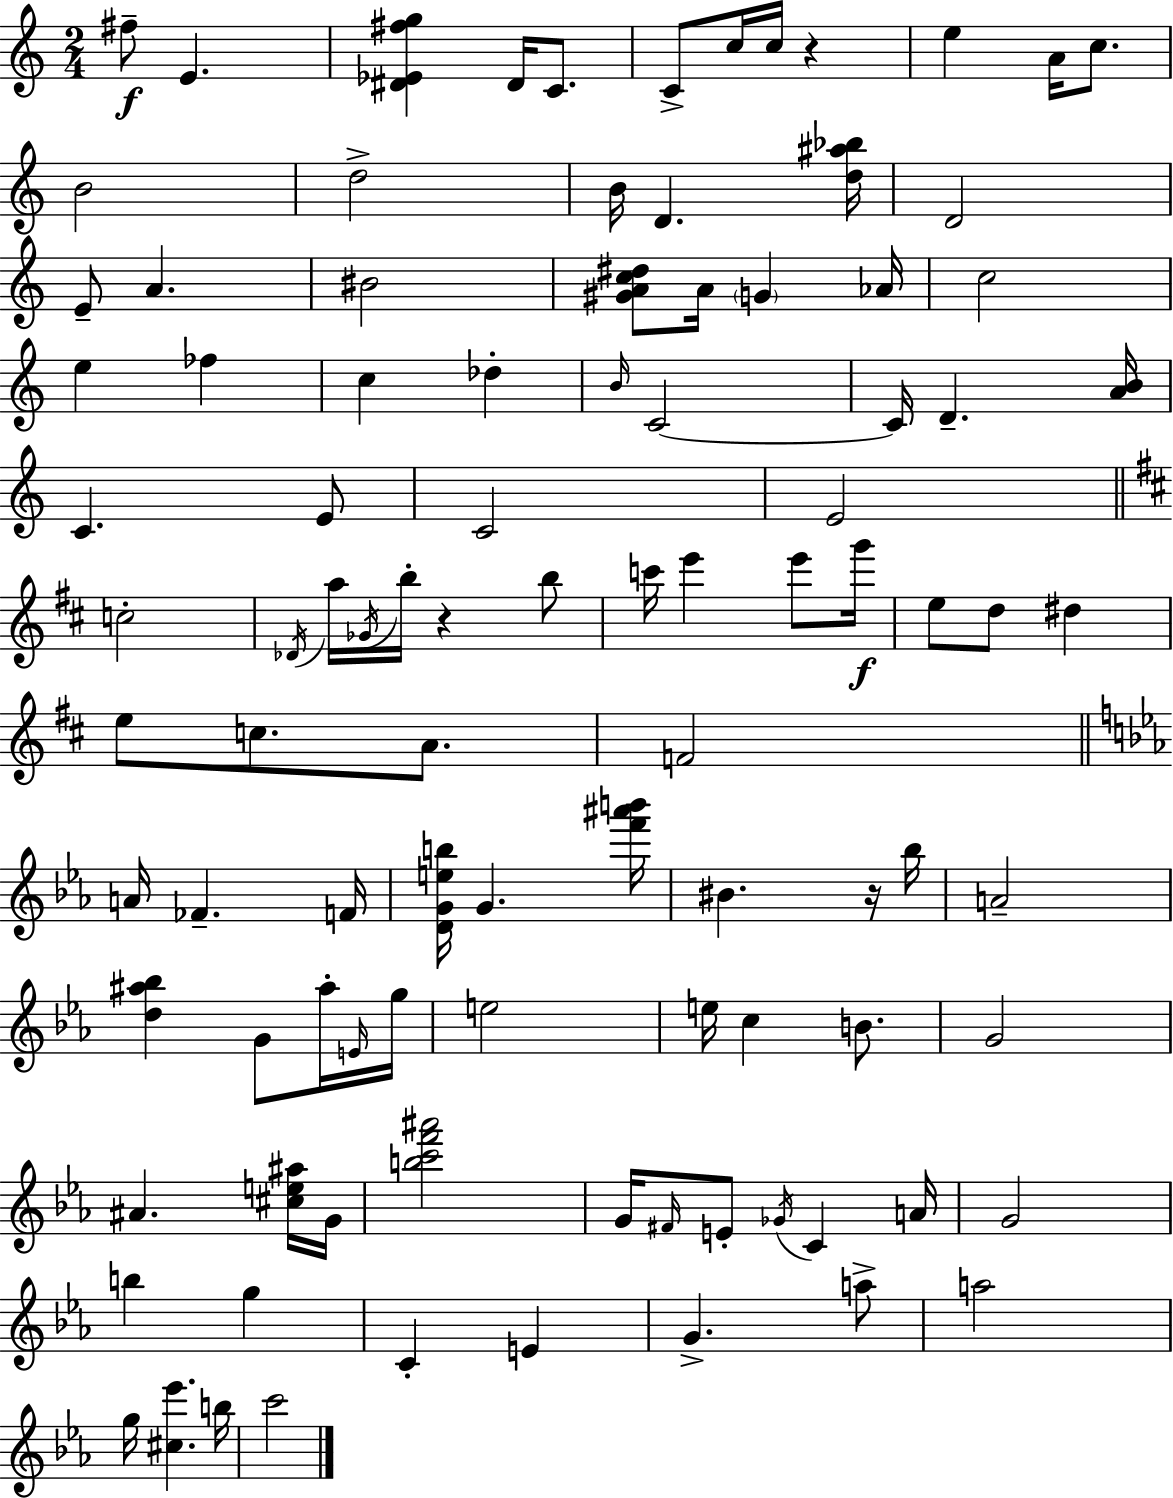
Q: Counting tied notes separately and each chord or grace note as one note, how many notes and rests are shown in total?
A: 99